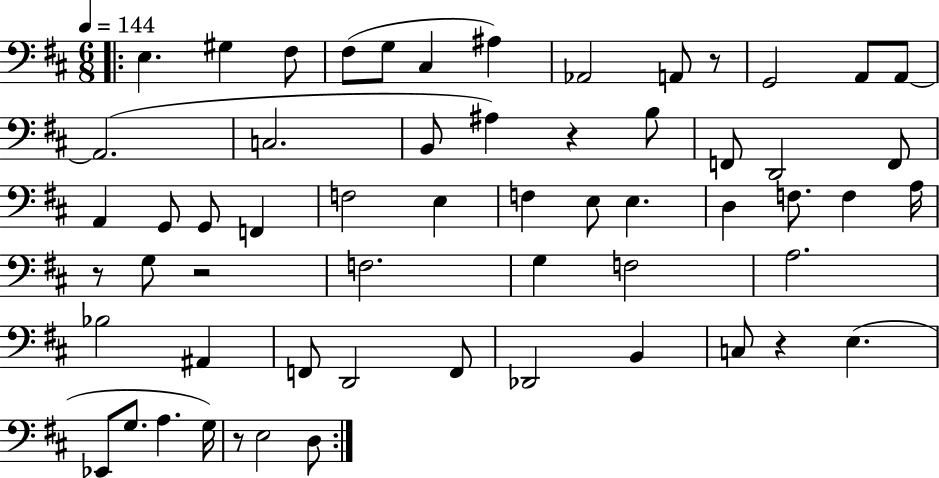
E3/q. G#3/q F#3/e F#3/e G3/e C#3/q A#3/q Ab2/h A2/e R/e G2/h A2/e A2/e A2/h. C3/h. B2/e A#3/q R/q B3/e F2/e D2/h F2/e A2/q G2/e G2/e F2/q F3/h E3/q F3/q E3/e E3/q. D3/q F3/e. F3/q A3/s R/e G3/e R/h F3/h. G3/q F3/h A3/h. Bb3/h A#2/q F2/e D2/h F2/e Db2/h B2/q C3/e R/q E3/q. Eb2/e G3/e. A3/q. G3/s R/e E3/h D3/e